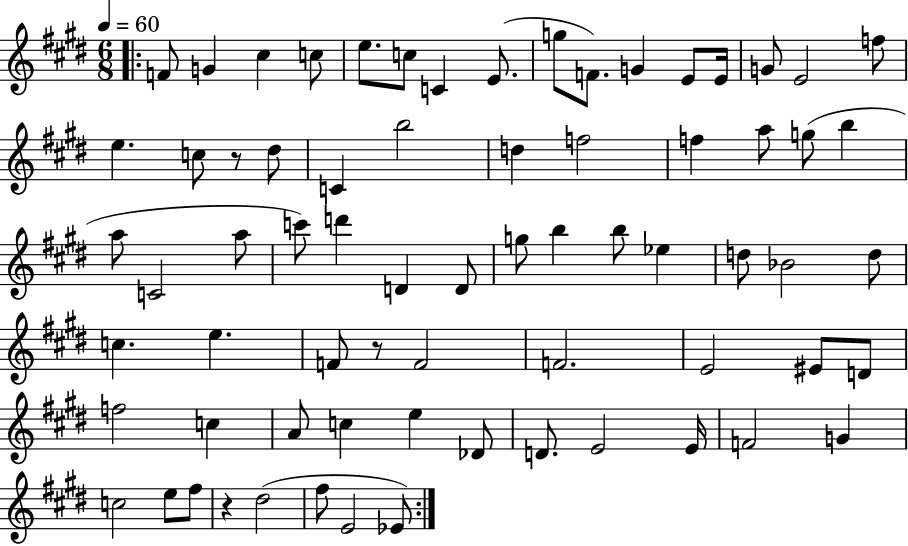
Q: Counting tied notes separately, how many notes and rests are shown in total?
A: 70